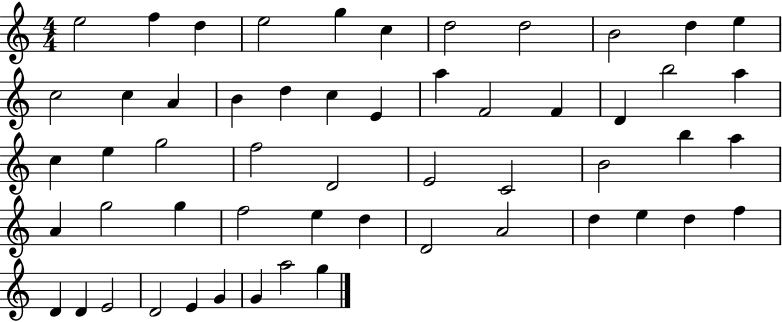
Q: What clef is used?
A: treble